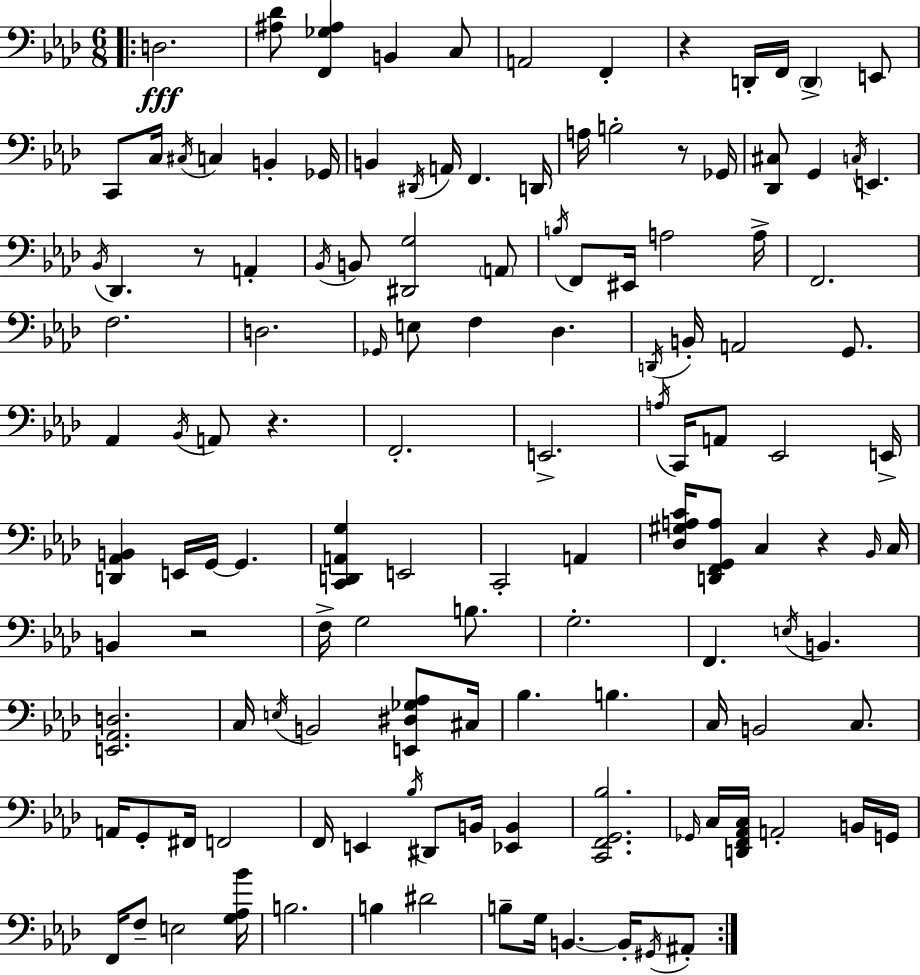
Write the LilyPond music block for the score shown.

{
  \clef bass
  \numericTimeSignature
  \time 6/8
  \key aes \major
  \repeat volta 2 { \bar ".|:" d2.\fff | <ais des'>8 <f, ges ais>4 b,4 c8 | a,2 f,4-. | r4 d,16-. f,16 \parenthesize d,4-> e,8 | \break c,8 c16 \acciaccatura { cis16 } c4 b,4-. ges,16 | b,4 \acciaccatura { dis,16 } a,16 f,4. d,16 | a16 b2-. r8 ges,16 | <des, cis>8 g,4 \acciaccatura { c16 } e,4. | \break \acciaccatura { bes,16 } des,4. r8 a,4-. | \acciaccatura { bes,16 } b,8 <dis, g>2 \parenthesize a,8 | \acciaccatura { b16 } f,8 eis,16 a2 a16-> | f,2. | \break f2. | d2. | \grace { ges,16 } e8 f4 des4. | \acciaccatura { d,16 } b,16-. a,2 g,8. | \break aes,4 \acciaccatura { bes,16 } a,8 r4. | f,2.-. | e,2.-> | \acciaccatura { a16 } c,16 a,8 ees,2 e,16-> | \break <d, aes, b,>4 e,16 g,16~ g,4. | <c, d, a, g>4 e,2 | c,2-. a,4 | <des gis a c'>16 <d, f, g, a>8 c4 r4 \grace { bes,16 } c16 | \break b,4 r2 | f16-> g2 b8. | g2.-. | f,4. \acciaccatura { e16 } b,4. | \break <e, aes, d>2. | c16 \acciaccatura { e16 } b,2 <e, dis ges aes>8 cis16 | bes4. b4. | c16 b,2 c8. | \break a,16 g,8-. fis,16 f,2 | f,16 e,4 \acciaccatura { bes16 } dis,8 b,16 <ees, b,>4 | <c, f, g, bes>2. | \grace { ges,16 } c16 <d, f, aes, c>16 a,2-. b,16 g,16 | \break f,16 f8-- e2 <g aes bes'>16 | b2. | b4 dis'2 | b8-- g16 b,4.~ b,16-. \acciaccatura { gis,16 } ais,8-. | \break }
}